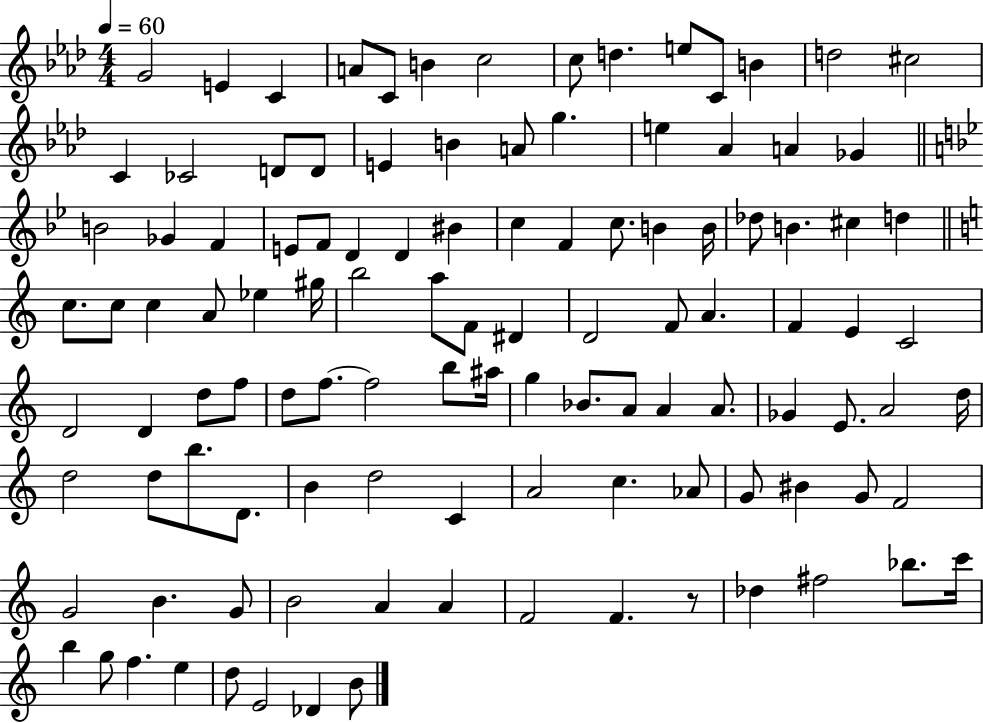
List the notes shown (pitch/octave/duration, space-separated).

G4/h E4/q C4/q A4/e C4/e B4/q C5/h C5/e D5/q. E5/e C4/e B4/q D5/h C#5/h C4/q Cb4/h D4/e D4/e E4/q B4/q A4/e G5/q. E5/q Ab4/q A4/q Gb4/q B4/h Gb4/q F4/q E4/e F4/e D4/q D4/q B#4/q C5/q F4/q C5/e. B4/q B4/s Db5/e B4/q. C#5/q D5/q C5/e. C5/e C5/q A4/e Eb5/q G#5/s B5/h A5/e F4/e D#4/q D4/h F4/e A4/q. F4/q E4/q C4/h D4/h D4/q D5/e F5/e D5/e F5/e. F5/h B5/e A#5/s G5/q Bb4/e. A4/e A4/q A4/e. Gb4/q E4/e. A4/h D5/s D5/h D5/e B5/e. D4/e. B4/q D5/h C4/q A4/h C5/q. Ab4/e G4/e B#4/q G4/e F4/h G4/h B4/q. G4/e B4/h A4/q A4/q F4/h F4/q. R/e Db5/q F#5/h Bb5/e. C6/s B5/q G5/e F5/q. E5/q D5/e E4/h Db4/q B4/e